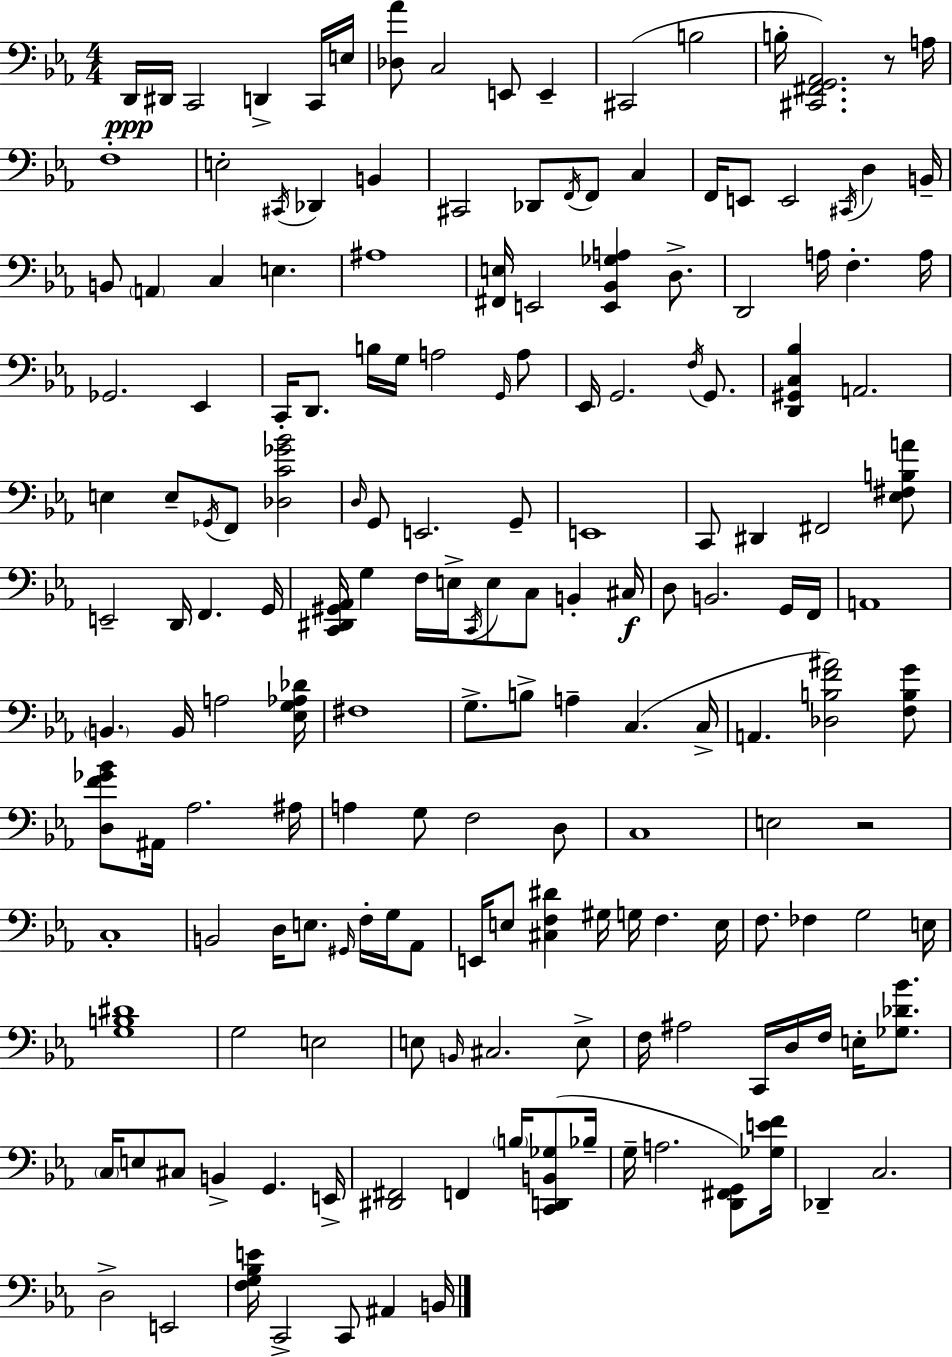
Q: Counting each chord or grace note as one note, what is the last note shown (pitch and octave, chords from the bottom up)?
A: B2